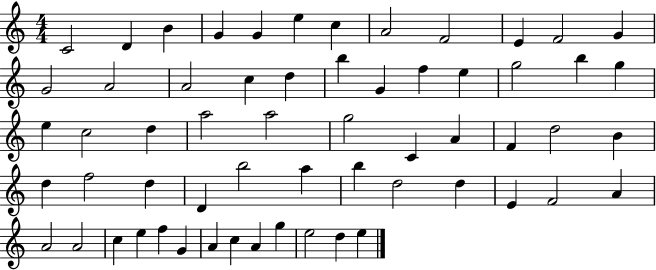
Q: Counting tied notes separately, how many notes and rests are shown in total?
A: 60